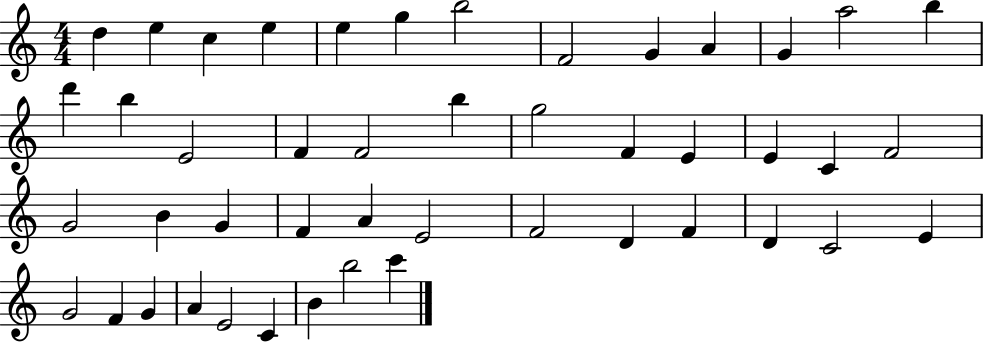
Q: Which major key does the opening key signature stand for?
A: C major